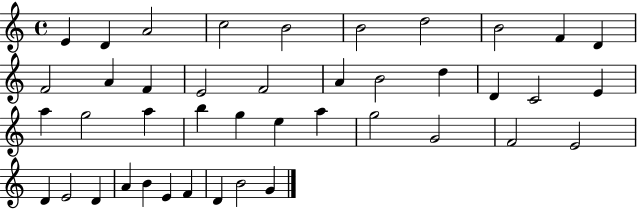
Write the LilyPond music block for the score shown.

{
  \clef treble
  \time 4/4
  \defaultTimeSignature
  \key c \major
  e'4 d'4 a'2 | c''2 b'2 | b'2 d''2 | b'2 f'4 d'4 | \break f'2 a'4 f'4 | e'2 f'2 | a'4 b'2 d''4 | d'4 c'2 e'4 | \break a''4 g''2 a''4 | b''4 g''4 e''4 a''4 | g''2 g'2 | f'2 e'2 | \break d'4 e'2 d'4 | a'4 b'4 e'4 f'4 | d'4 b'2 g'4 | \bar "|."
}